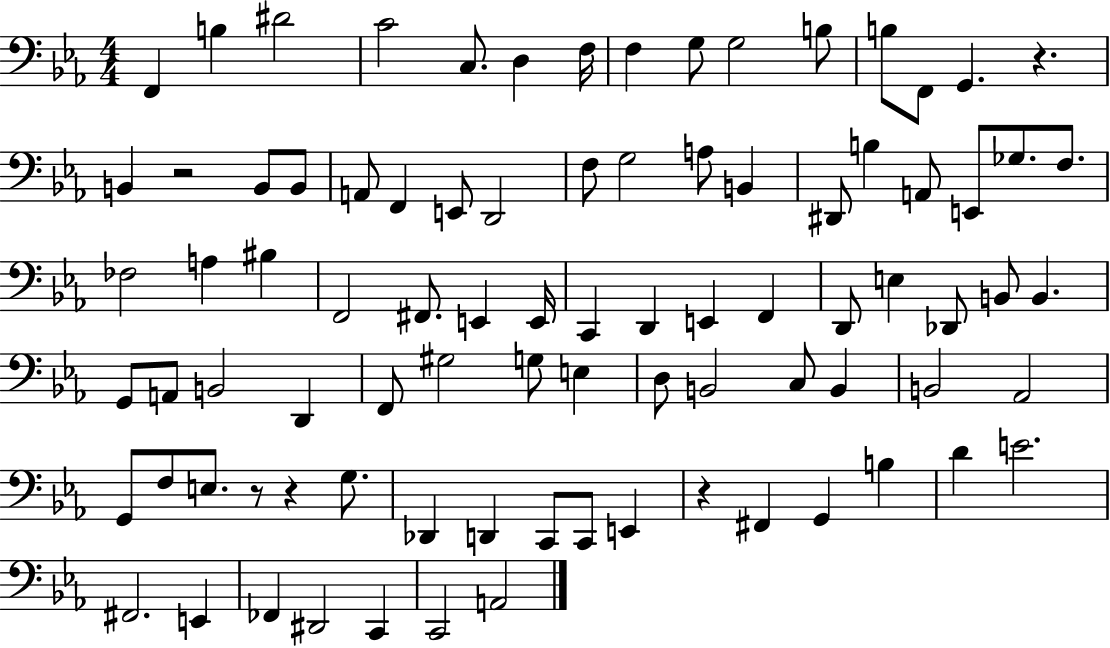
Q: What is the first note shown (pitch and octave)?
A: F2